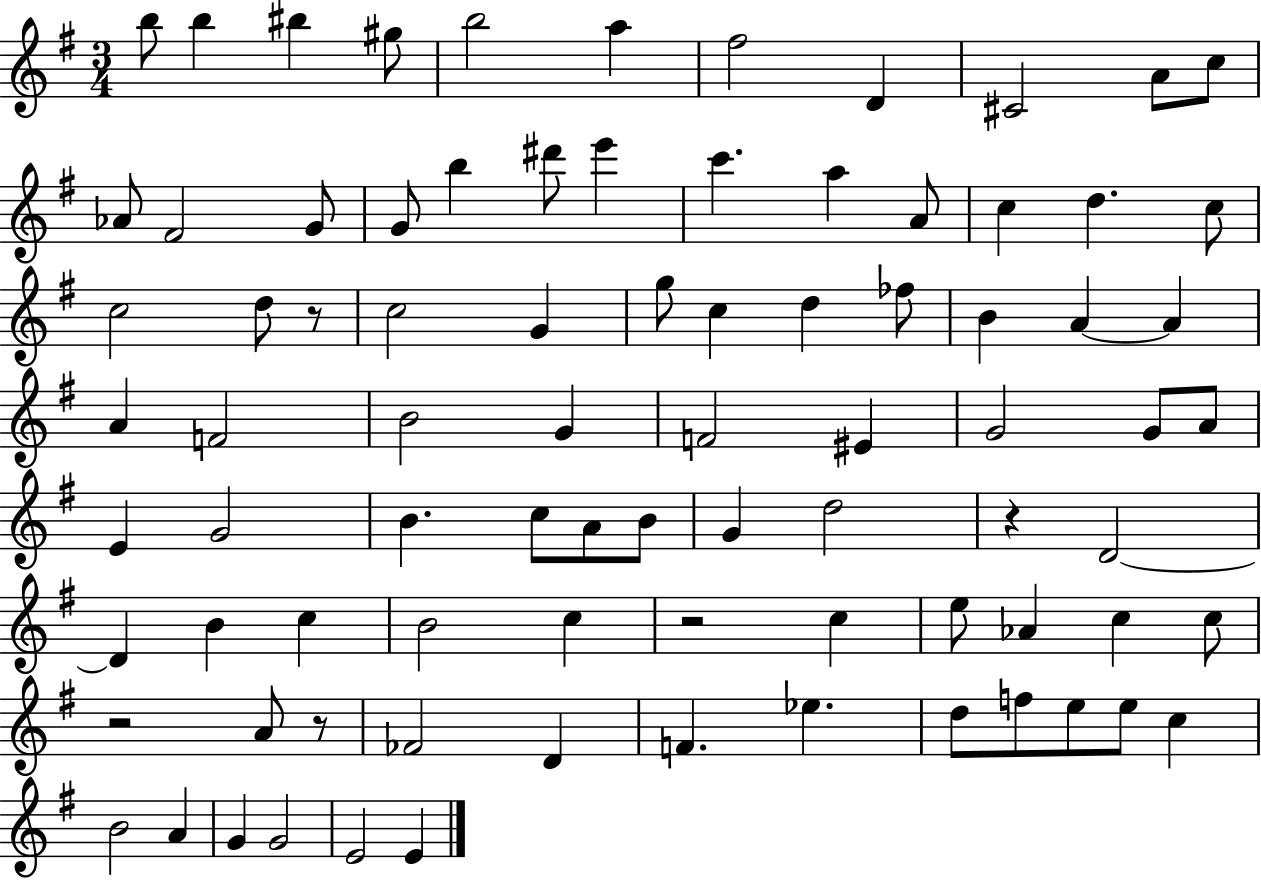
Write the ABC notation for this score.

X:1
T:
M:3/4
L:1/8
K:G
b b2 ^b2 ^g | b4 a2 | f4 D2 | ^C4 A =c |
_A F4 G | G b2 ^d' e'2 | c'3 a2 A | c2 d3 c |
c4 d z | c4 G2 | g c2 d2 _f | B2 A2- A2 |
A2 =F4 | B4 G2 | =F4 ^E2 | G4 G A |
E2 G4 | B3 c A B | G2 d4 | z2 D4- |
D2 B2 c2 | B4 c2 | z4 c2 | e _A2 c2 c |
z4 A z | _F4 D2 | =F3 _e3 | d =f e e c2 |
B4 A2 | G2 G4 | E4 E2 |]